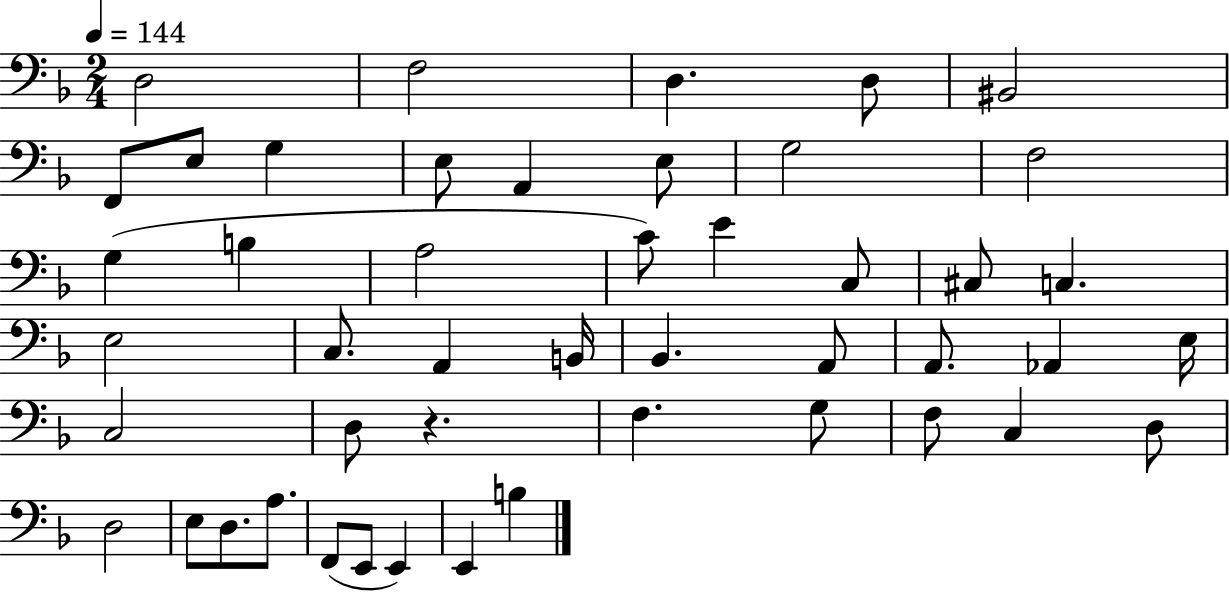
{
  \clef bass
  \numericTimeSignature
  \time 2/4
  \key f \major
  \tempo 4 = 144
  d2 | f2 | d4. d8 | bis,2 | \break f,8 e8 g4 | e8 a,4 e8 | g2 | f2 | \break g4( b4 | a2 | c'8) e'4 c8 | cis8 c4. | \break e2 | c8. a,4 b,16 | bes,4. a,8 | a,8. aes,4 e16 | \break c2 | d8 r4. | f4. g8 | f8 c4 d8 | \break d2 | e8 d8. a8. | f,8( e,8 e,4) | e,4 b4 | \break \bar "|."
}